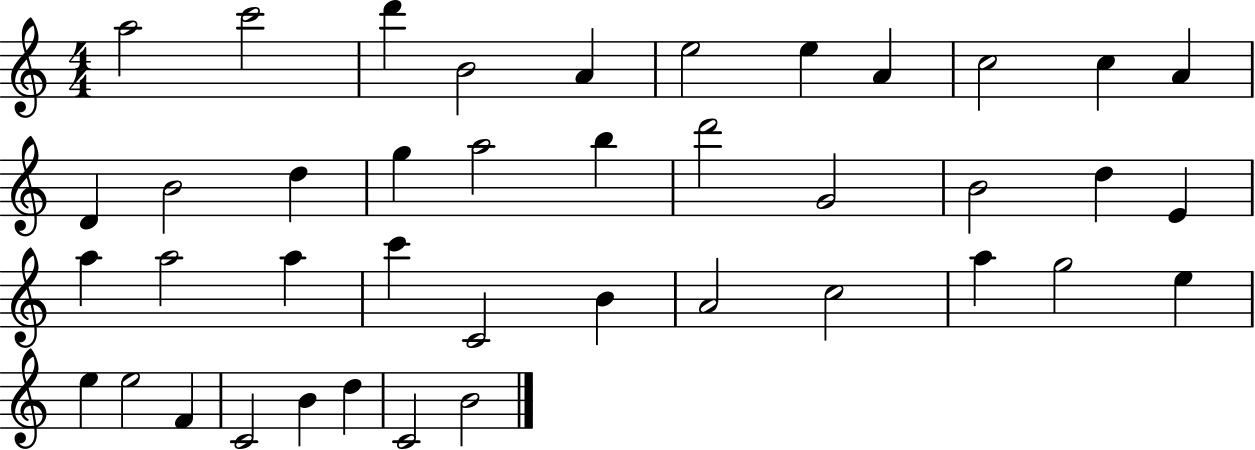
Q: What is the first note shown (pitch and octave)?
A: A5